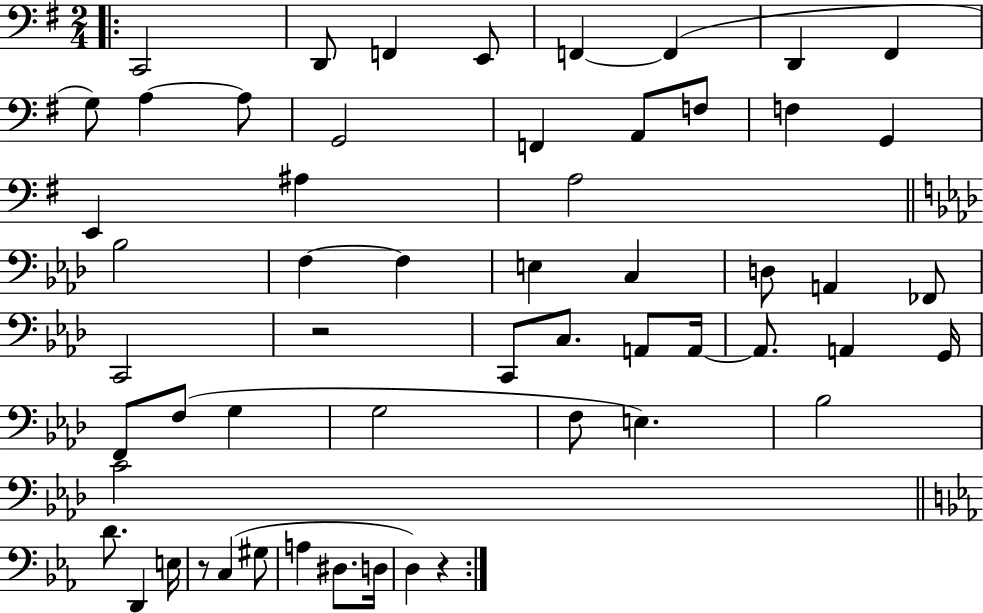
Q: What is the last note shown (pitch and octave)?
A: D3